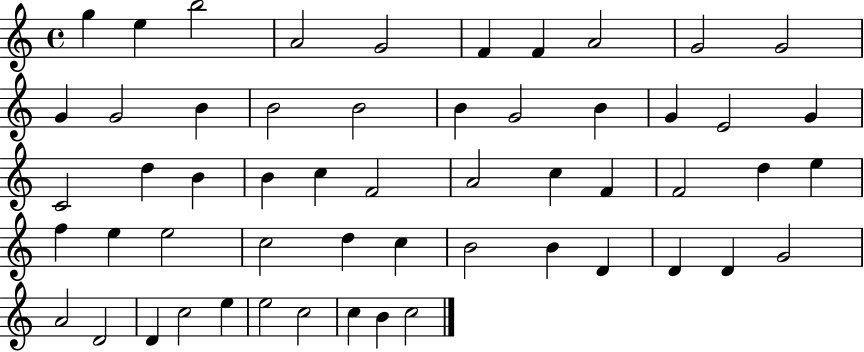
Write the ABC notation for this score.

X:1
T:
M:C
L:1/8
K:C
g2 e2 b4 | A4 G4 | F2 F2 A4 | G4 G4 |
G2 G4 B2 | B4 B4 | B2 G4 B2 | G2 E4 G2 |
C4 d2 B2 | B2 c2 F4 | A4 c2 F2 | F4 d2 e2 |
f2 e2 e4 | c4 d2 c2 | B4 B2 D2 | D2 D2 G4 |
A4 D4 | D2 c4 e2 | e4 c4 | c2 B2 c4 |]